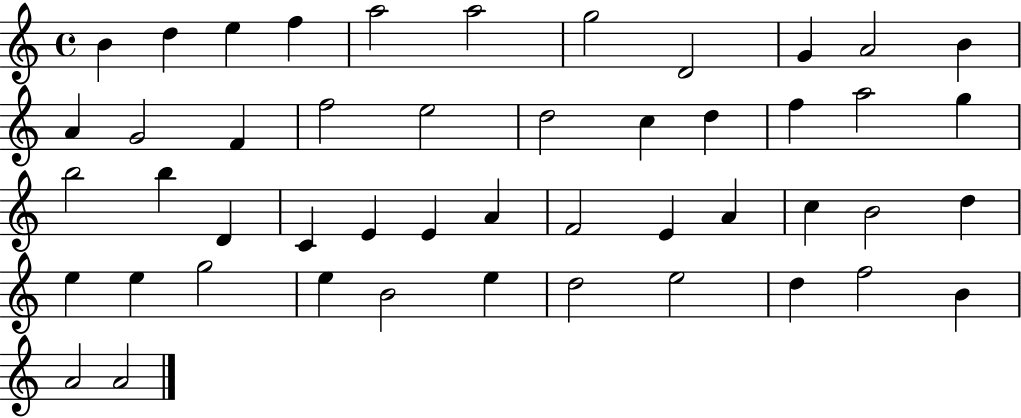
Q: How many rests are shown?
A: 0